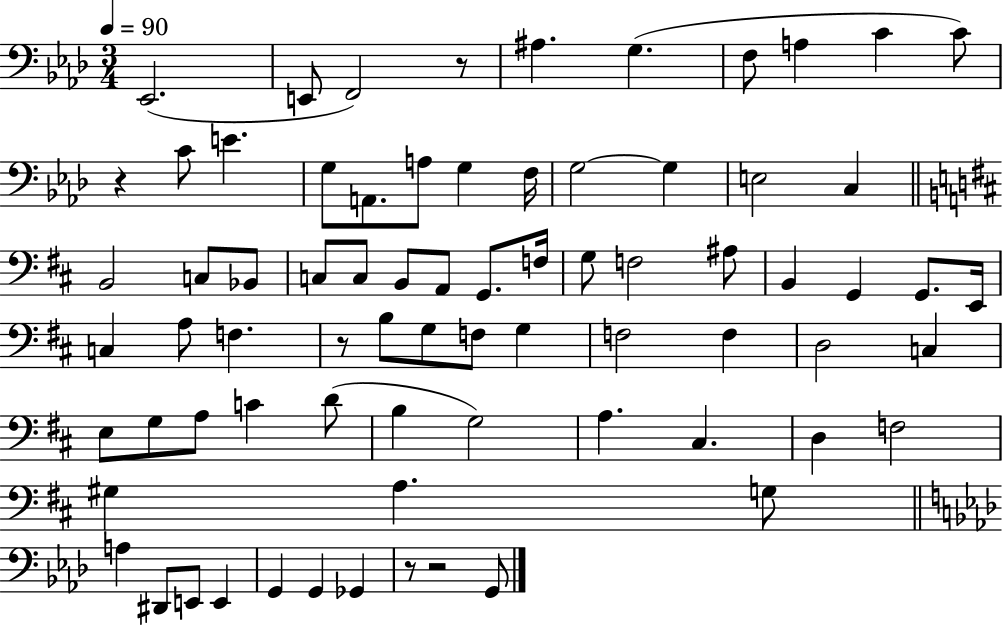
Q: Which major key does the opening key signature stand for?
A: Ab major